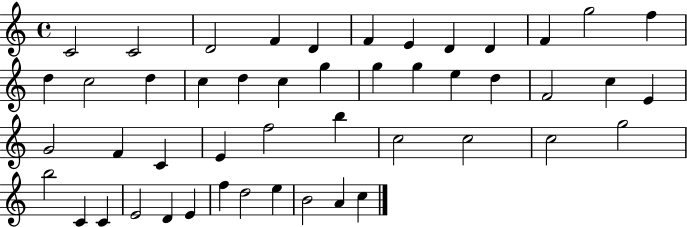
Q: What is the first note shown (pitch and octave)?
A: C4